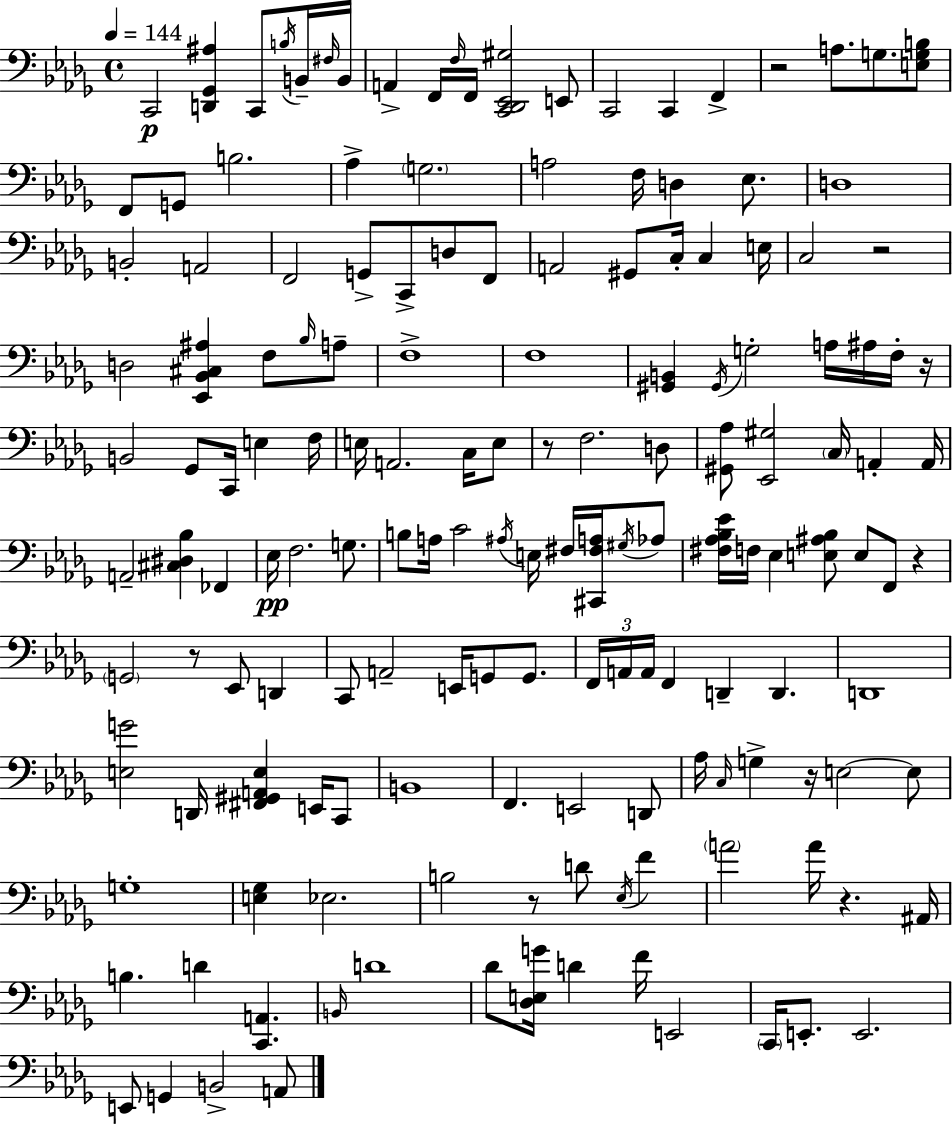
X:1
T:
M:C
L:1/8
Q:1/4=144
K:Bbm clef=bass
!p!C,,4 [=D,,G,,^A,]2 C,, {/=B,/2} !tenuto!=B,,/2 {^F,/2} =B,,/2 | !accent!=A,,2 F,,/2 {F,/2} F,,/2 [C,,D,,E,,^G,]4 =E,, | C,,4 C,,2 !accent!F,,2 | z4 =A,3/2 =G,3/2 [=E,=G,=B,] |
F,, =G,, =B,6 | !accent!A,2 =G,6 | =A,4 F,/2 =D,2 E,3/2 | =D,8 |
.=B,,4 =A,,4 | F,,4 !accent!=G,, !accent!C,, =D, F,, | =A,,4 ^G,, .C,/2 C,2 =E,/2 | C,4 z4 |
=D,4 [E,,B,,^C,^A,]2 F, {B,/2} !tenuto!=A, | !accent!F,8 | F,8 | [^G,,=B,,]2 {/^G,,/2} .=G,4 =A,/2 ^A,/2 .F,/2 z/2 |
=B,,4 G,, C,,/2 =E,2 F,/2 | =E,/2 =A,,6 C,/2 =E, | z F,6 =D, | [^G,,A,] [E,,^G,]4 C,/2 .=A,,2 =A,,/2 |
!tenuto!=A,,4 [^C,^D,B,]2 _F,,2 | !pp!E,/2 F,6 =G,3/2 | =B, =A,/2 C4 {/^A,/2} =E,/2 ^F,/2 [^C,,^F,=A,]/2 {/^G,/2} _A, | [^F,A,B,E]/2 =F,/2 E,2 [=E,^A,B,] =E, =F,, z2 |
=G,,4 z E,, =D,,2 | C,, !tenuto!=A,,4 =E,,/2 =G,, =G,,3/2 | (3F,,/2 =A,,/2 =A,,/2 F,,2 !tenuto!=D,,2 =D,,3 | =D,,8 |
[=E,=G]4 =D,,/2 [^F,,^G,,=A,,=E,]2 =E,,/2 C,, | =B,,8 | F,,3 =E,,4 =D,, | A,/2 {C,/2} !accent!=G,2 z/2 =E,4- =E, |
.=G,8 | [=E,G,]2 _E,6 | =B,4 z =D {/E,/2} F2 | =A4 =A/2 z3 ^A,,/2 |
=B,3 =D2 [C,,=A,,]3 | {=B,,/2} =D8 | D [D,=E,=G]/2 =D2 F/2 =E,,4 | C,,/2 .=E,,3/2 =E,,6 |
=E,, =G,,2 !accent!=B,,4 =A,, |]